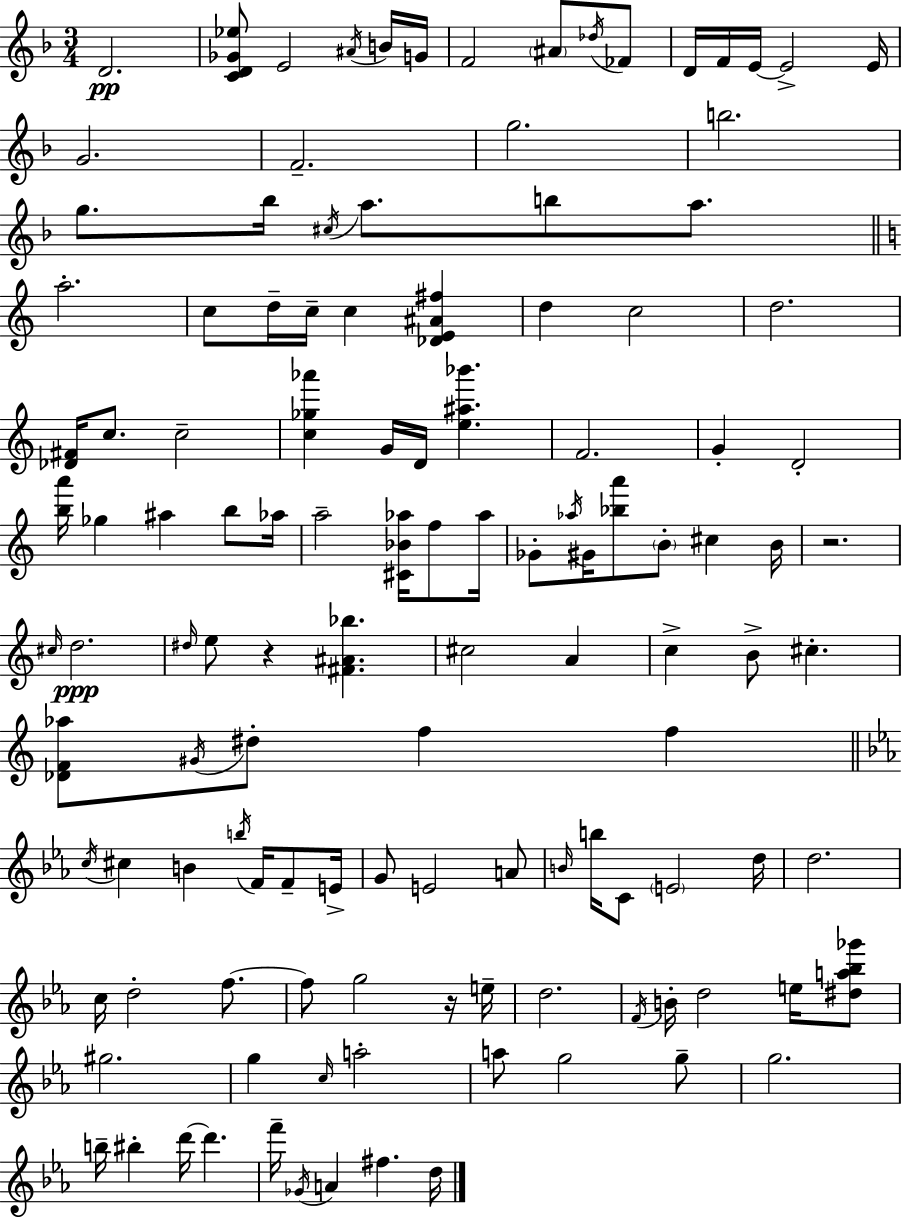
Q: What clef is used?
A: treble